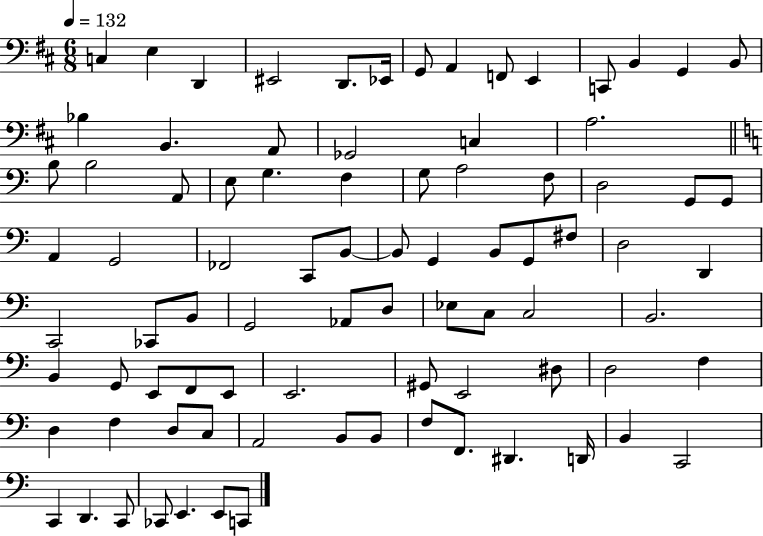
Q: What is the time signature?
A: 6/8